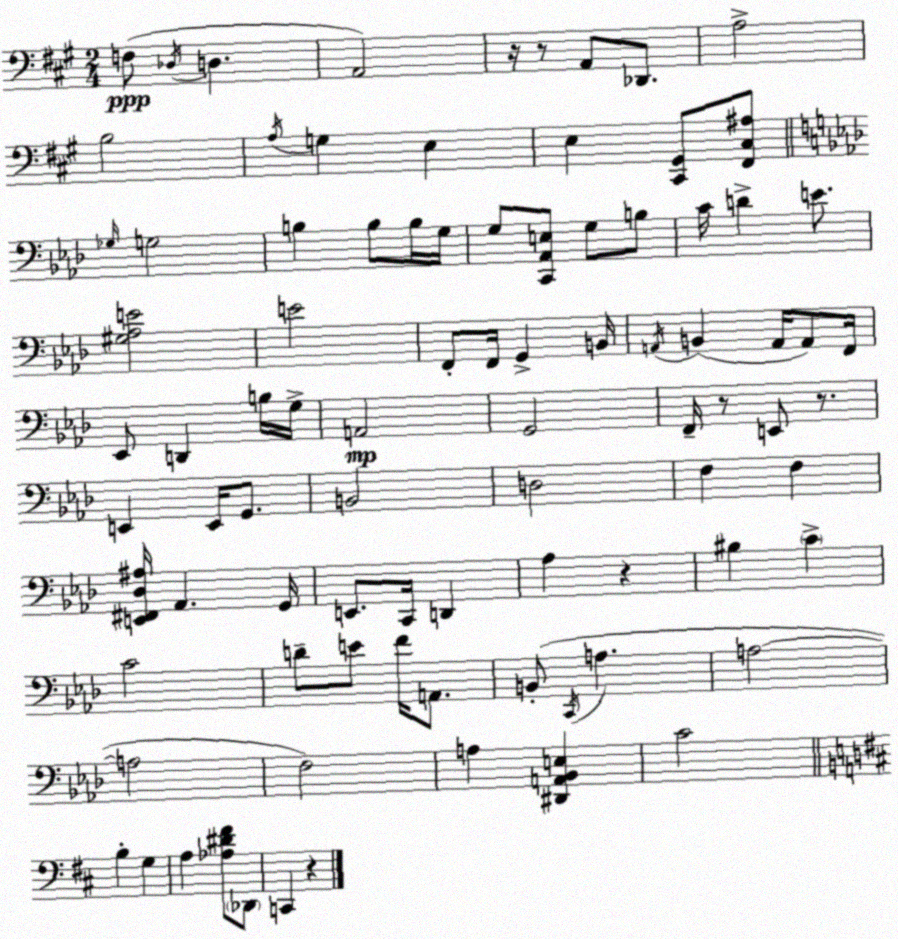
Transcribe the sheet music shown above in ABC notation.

X:1
T:
M:2/4
L:1/8
K:A clef=bass
(!ppp!=F, {/_D,/2} =D,3 | A,,4) | z/2 z A,, _D,,3/2 | !accent!A,4 |
B,4 | {/A,/2} =G,2 E,2 | E,2 [C,,G,,] [F,,C,^A,] ||
K:Fm clef=bass
{_G,/2} =G,4 | =B,2 =B, =B,/2 G,/2 | G, [C,,A,,=E,] G, =B, | C/2 !accent!=D2 =E3/2 |
[^G,A,=E]4 | =E4 | .F,, F,,/2 !accent!G,,2 =B,,/2 | {/=A,,/2} (=B,,2 =A,,/2 =A,,) F,,/2 |
E,, =D,,2 =B,/2 !accent!G,/2 | !mp!=A,,4 | G,,4 | !tenuto!F,,/2 z =E,, z3/2 |
=E,,2 =E,,/2 G,,3/2 | =B,,4 | =D,4 | F,2 F,2 |
[=E,,^F,,D,^A,]/2 _A,,3 G,,/2 | =E,,3/2 C,,/2 =D,,2 | A,2 z2 | ^B,2 !accent!C2 |
C4 | !tenuto!=D =E F/2 =A,,3/2 | (.=B,, {/C,,/2} =A,3 | =A,4- |
=A,4 | F,4) | =A,2 [^D,,=A,,B,,=E,]2 | C4 ||
K:D clef=bass
.B,2 G,2 | A,2 [_A,^DF] _D,, | =C,,2 z2 |]